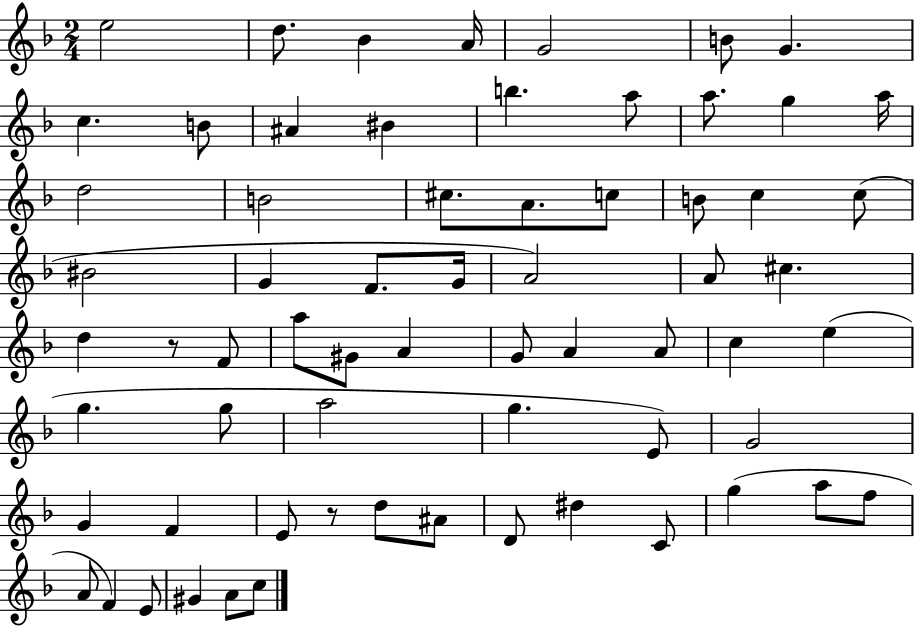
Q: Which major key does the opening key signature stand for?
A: F major